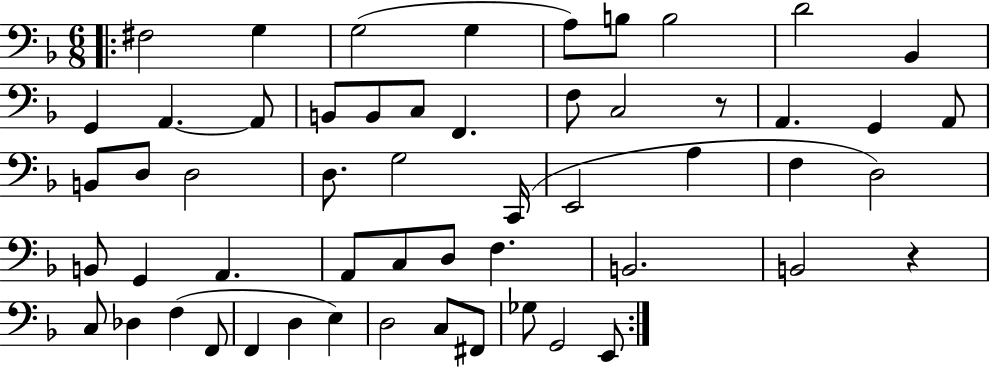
F#3/h G3/q G3/h G3/q A3/e B3/e B3/h D4/h Bb2/q G2/q A2/q. A2/e B2/e B2/e C3/e F2/q. F3/e C3/h R/e A2/q. G2/q A2/e B2/e D3/e D3/h D3/e. G3/h C2/s E2/h A3/q F3/q D3/h B2/e G2/q A2/q. A2/e C3/e D3/e F3/q. B2/h. B2/h R/q C3/e Db3/q F3/q F2/e F2/q D3/q E3/q D3/h C3/e F#2/e Gb3/e G2/h E2/e